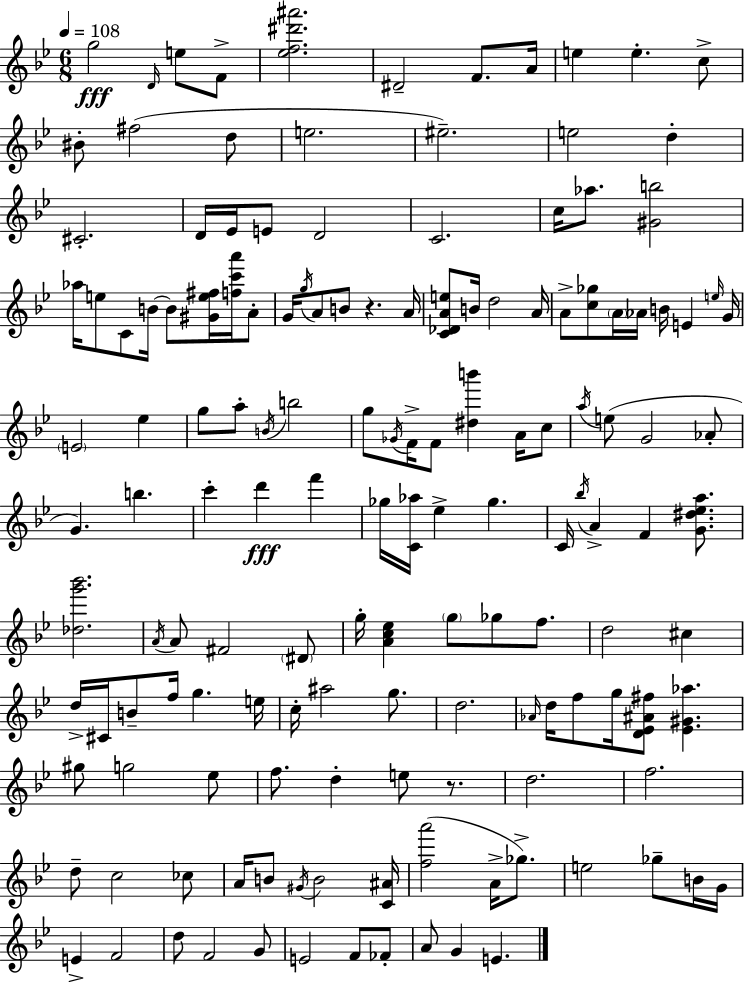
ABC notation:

X:1
T:
M:6/8
L:1/8
Q:1/4=108
K:Bb
!fff!g4 {D/2} =e !accent!F | [ef^d'^a']6 | !tenuto!^D4 F3/2 A/2 | =e2 .=e3 !accent!c |
.^B (^f4 d | =e6 | !tenuto!^e6) | =e4 .d2 |
.^C6 | D/2 E/2 =E D4 | C6 | c/2 _a3/2 [^G=b]4 |
_a/2 =e C =B/2- =B [^G=e^f]/2 [=fc'=a']/2 .=A | G/2 {/g/2} A =B z3 A/2 | [C_DA=e] =B/2 =d4 A/2 | !accent!A [c_g] A/2 _A/2 =B/2 =E2 {=e/2} =G/2 |
=E4 _e2 | g .a {/=B/2} =b4 | g {/_G/2} !accent!F/2 F [^d=b']2 A/2 c | {/a/2} (=e G4 ._A |
G3) =b3 | .c'2 !fff!d'2 f'2 | _g/2 [C_a]/2 !accent!e2 _g3 | C/2 {/b/2} !accent!A2 F2 [G^dea]3/2 |
[_dg'b']6 | {/A/2} A ^F4 ^D | .g/2 [Ace]2 g _g f3/2 | d4 ^c2 |
!accent!d/2 ^C/2 !tenuto!=B f/2 g3 =e/2 | .c/2 ^a4 g3/2 | d6 | {_A/2} d/2 f g/2 [DE^A^f] [E^G_a]3 |
^g =g4 e | f3/2 .d2 =e z3/2 | d6 | f6 |
!tenuto!d c4 _c | A/2 =B {/^G/2} =B4 [C^A]/2 | ([fa']4 !accent!A/2 !accent!_g3/2) | =e4 !tenuto!_g =B/2 =G/2 |
!accent!=E2 F4 | d F4 G | =E4 F ._F | A G2 =E3 |]